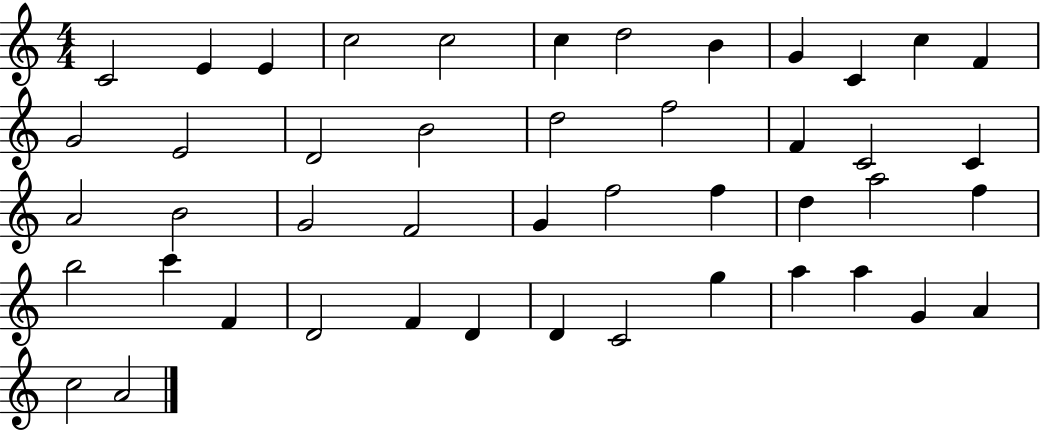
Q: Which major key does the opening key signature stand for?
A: C major